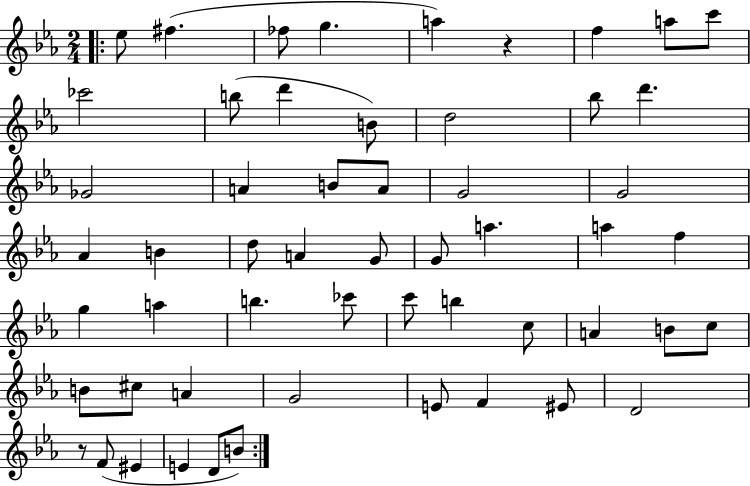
X:1
T:
M:2/4
L:1/8
K:Eb
|: e (^f3 | _f g3 | =a2) z2 | f2 =a c' |
_c'4 | (=b d'2 =B) | d4 | b d'3 |
_G4 | =A2 =B =A | G4 | G4 |
A2 =B2 | d =A2 G | G =a3 | =a2 f2 |
g2 =a2 | =b3 _c' | c' =b2 c | =A2 =B c |
=B ^c =A2 | G4 | =E F2 ^E | D4 |
z (F ^E2 | =E2 D =B) :|